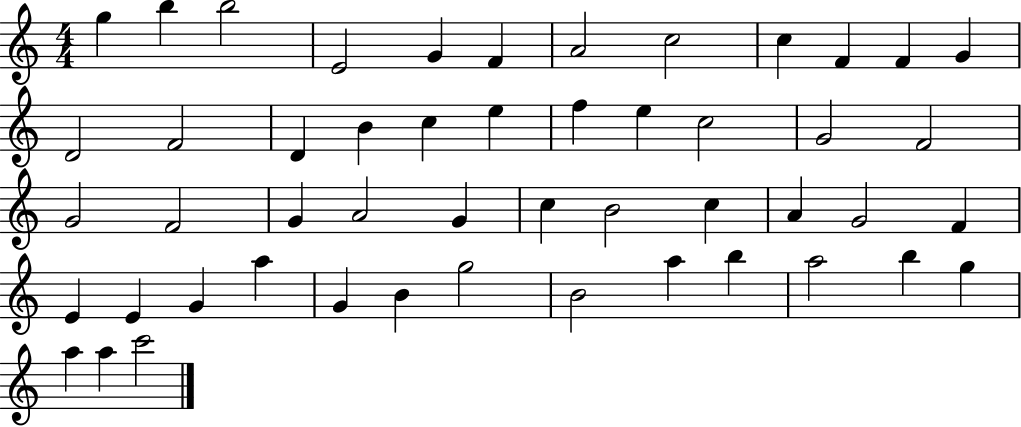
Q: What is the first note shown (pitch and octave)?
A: G5